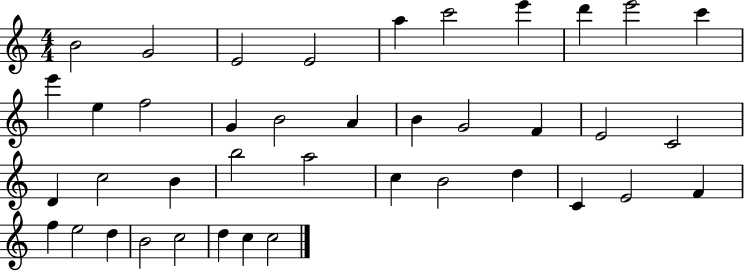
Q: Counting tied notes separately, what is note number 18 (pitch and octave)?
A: G4